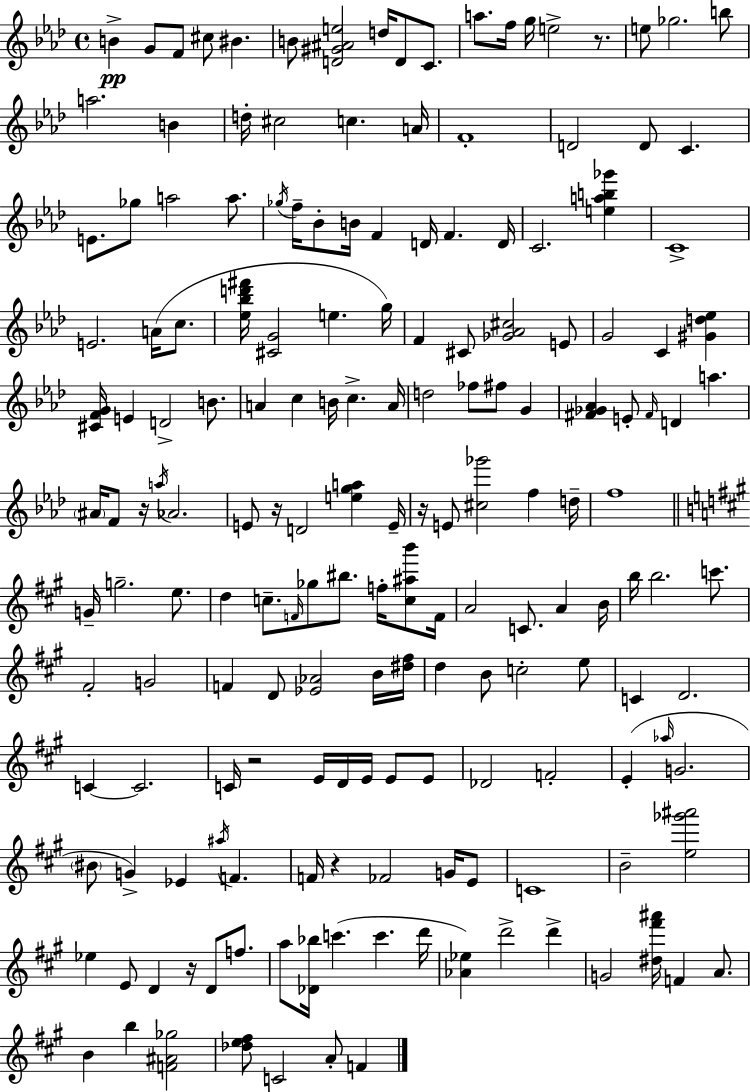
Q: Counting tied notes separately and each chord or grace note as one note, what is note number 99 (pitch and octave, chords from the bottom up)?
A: A4